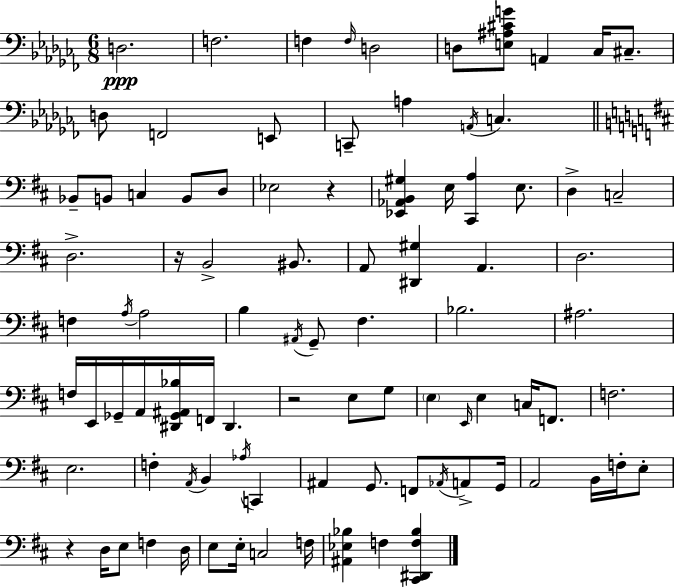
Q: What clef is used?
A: bass